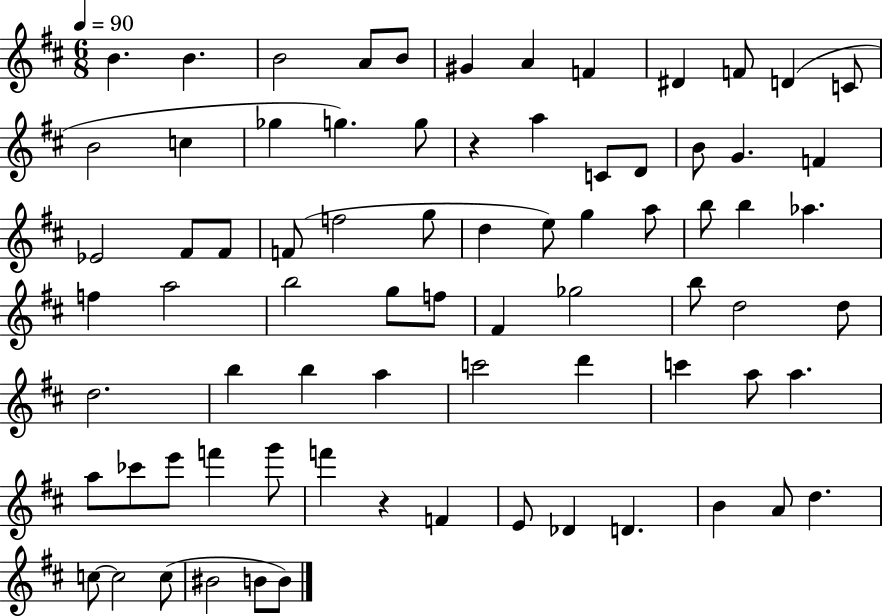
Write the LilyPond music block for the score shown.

{
  \clef treble
  \numericTimeSignature
  \time 6/8
  \key d \major
  \tempo 4 = 90
  b'4. b'4. | b'2 a'8 b'8 | gis'4 a'4 f'4 | dis'4 f'8 d'4( c'8 | \break b'2 c''4 | ges''4 g''4.) g''8 | r4 a''4 c'8 d'8 | b'8 g'4. f'4 | \break ees'2 fis'8 fis'8 | f'8( f''2 g''8 | d''4 e''8) g''4 a''8 | b''8 b''4 aes''4. | \break f''4 a''2 | b''2 g''8 f''8 | fis'4 ges''2 | b''8 d''2 d''8 | \break d''2. | b''4 b''4 a''4 | c'''2 d'''4 | c'''4 a''8 a''4. | \break a''8 ces'''8 e'''8 f'''4 g'''8 | f'''4 r4 f'4 | e'8 des'4 d'4. | b'4 a'8 d''4. | \break c''8~ c''2 c''8( | bis'2 b'8 b'8) | \bar "|."
}